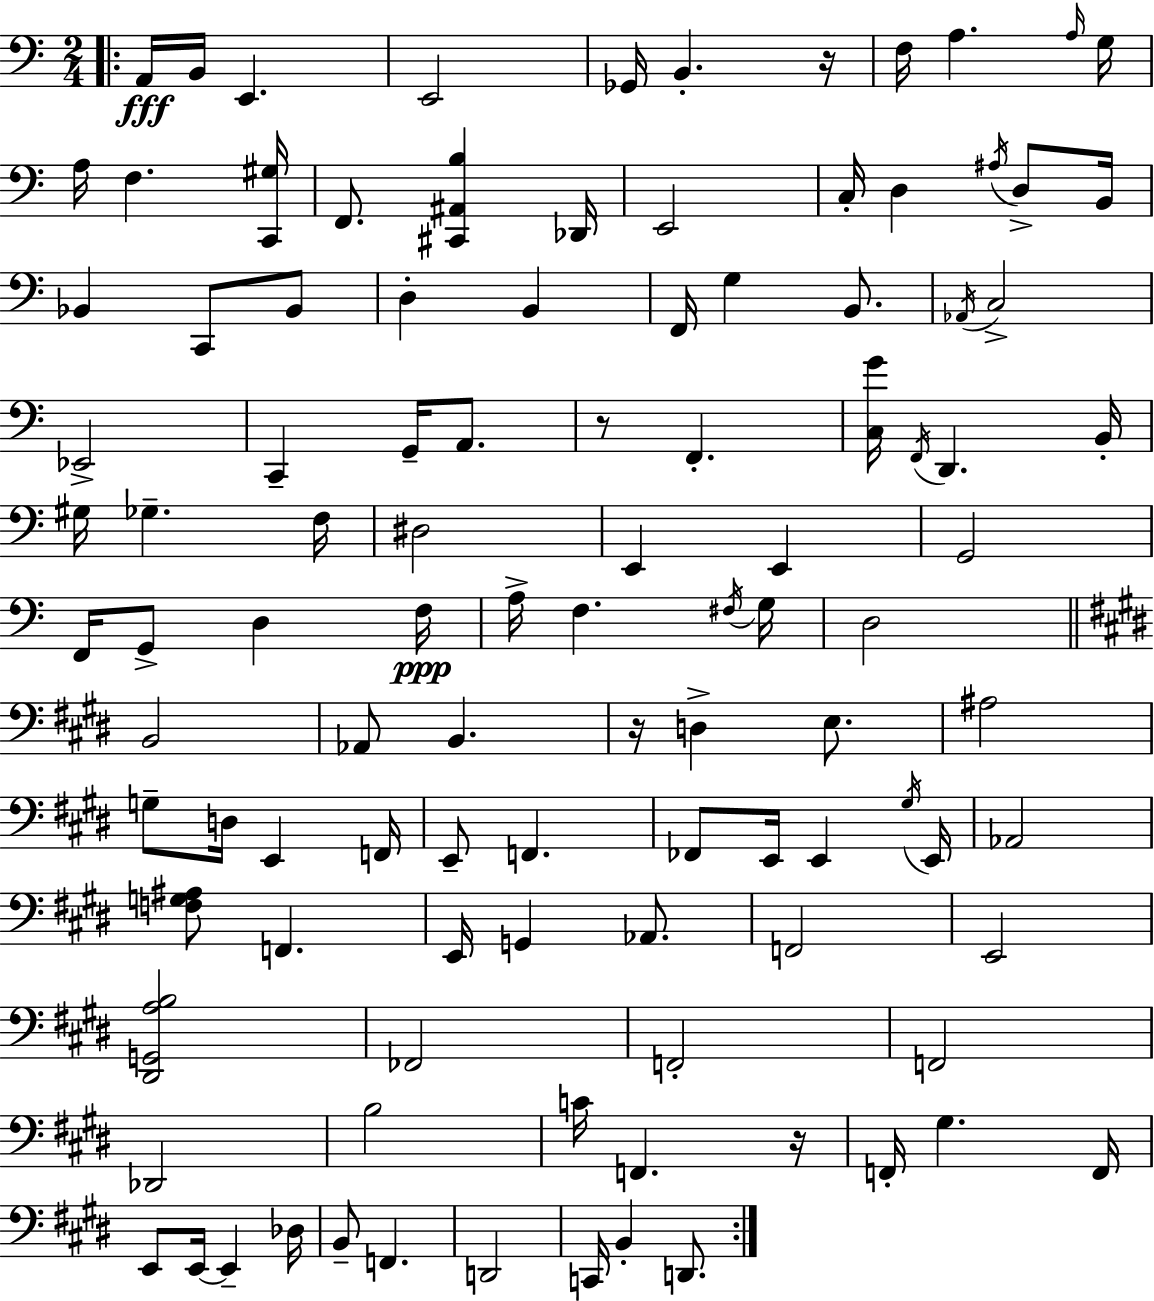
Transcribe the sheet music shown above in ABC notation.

X:1
T:
M:2/4
L:1/8
K:C clef=bass
|: !fff!A,,/2 B,,/2 E,,3 | E,,4 | _G,,/2 .B,,3 z/2 | F,/2 A,3 {A,/2} G,/2 |
A,/2 F,3 [C,,^G,]/2 | F,,3/2 [^C,,^A,,B,]2 _D,,/2 | E,,4 | .C,/2 D,2 {/^A,/2} !accent!D, B,,/2 |
_B,,2 C,, _B,, | .D,2 B,,2 | F,,/2 G,2 B,,3/2 | {/_A,,/2} !accent!C,4 |
!accent!_E,,4 | !tenuto!C,,2 !tenuto!G,,/2 A,,3/2 | z .F,,3 | [C,G]/2 {/F,,/2} D,,3 .B,,/2 |
^G,/2 !tenuto!_G,3 F,/2 | ^D,4 | E,,2 E,,2 | G,,4 |
F,,/2 !accent!G,, D,2 !ppp!F,/2 | !accent!A,/2 F,3 {/^F,/2} G,/2 | D,4 ||
K:E clef=bass
B,,4 | _A,, B,,3 | z/2 !accent!=D,2 E,3/2 | ^A,4 |
!tenuto!=G, =D,/2 E,,2 =F,,/2 | !tenuto!E,, =F,,3 | _F,, E,,/2 E,,2 {/G,/2} E,,/2 | _A,,4 |
[=F,=G,^A,] =F,,3 | E,,/2 =G,,2 _A,,3/2 | =F,,4 | E,,4 |
[D,,=G,,A,B,]4 | _F,,4 | .=F,,4 | =F,,4 |
_D,,4 | B,4 | =C/2 =F,,3 z/2 | .=F,,/2 G,3 =F,,/2 |
E,, E,,/2- !tenuto!E,,2 _D,/2 | !tenuto!B,, =F,,3 | =D,,4 | =C,,/2 .B,,2 =D,,3/2 :|